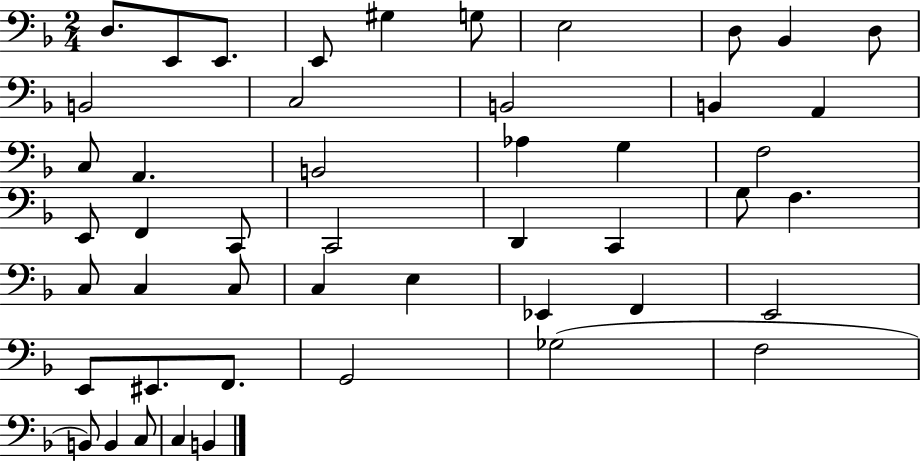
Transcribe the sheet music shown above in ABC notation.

X:1
T:
M:2/4
L:1/8
K:F clef=bass
D,3/2 E,, E,,3/2 | E,, ^G,2 =G, | E,4 | D, B,,2 D, |
=B,,4 | C,4 | =B,,4 | =B,,2 A,,2 |
C, A,,3 | =B,,4 | _A,2 G,2 | F,4 |
E,, F,,2 C,, | C,,4 | D,,2 C,,2 | G, F,3 |
C, C,2 C, | C,2 E,2 | _E,,2 F,,2 | E,,4 |
E,, ^E,,3/2 F,,3/2 | G,,4 | (_G,4 | F,4 |
=B,,) =B,,2 C, | C,2 =B,,2 |]